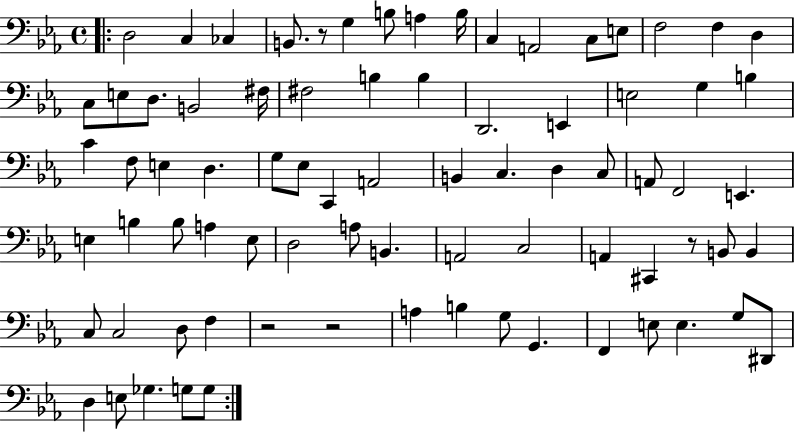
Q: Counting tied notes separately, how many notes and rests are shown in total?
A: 79